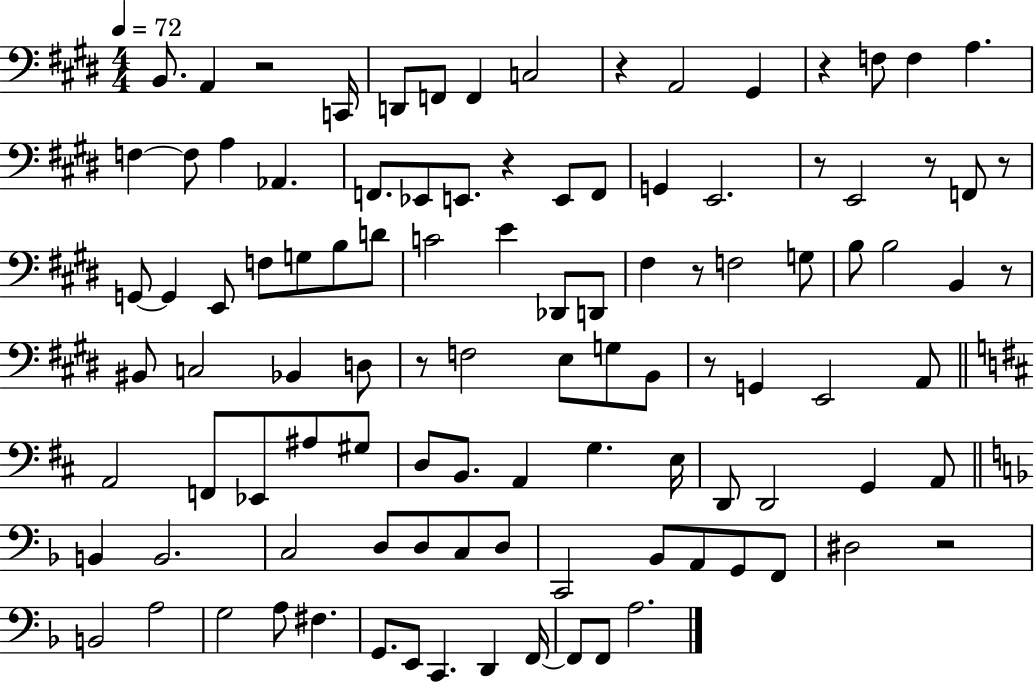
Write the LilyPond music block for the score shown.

{
  \clef bass
  \numericTimeSignature
  \time 4/4
  \key e \major
  \tempo 4 = 72
  b,8. a,4 r2 c,16 | d,8 f,8 f,4 c2 | r4 a,2 gis,4 | r4 f8 f4 a4. | \break f4~ f8 a4 aes,4. | f,8. ees,8 e,8. r4 e,8 f,8 | g,4 e,2. | r8 e,2 r8 f,8 r8 | \break g,8~ g,4 e,8 f8 g8 b8 d'8 | c'2 e'4 des,8 d,8 | fis4 r8 f2 g8 | b8 b2 b,4 r8 | \break bis,8 c2 bes,4 d8 | r8 f2 e8 g8 b,8 | r8 g,4 e,2 a,8 | \bar "||" \break \key b \minor a,2 f,8 ees,8 ais8 gis8 | d8 b,8. a,4 g4. e16 | d,8 d,2 g,4 a,8 | \bar "||" \break \key f \major b,4 b,2. | c2 d8 d8 c8 d8 | c,2 bes,8 a,8 g,8 f,8 | dis2 r2 | \break b,2 a2 | g2 a8 fis4. | g,8. e,8 c,4. d,4 f,16~ | f,8 f,8 a2. | \break \bar "|."
}